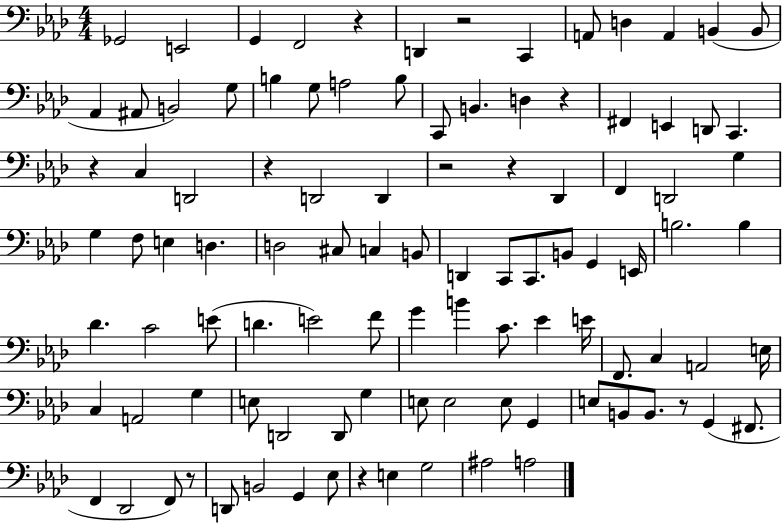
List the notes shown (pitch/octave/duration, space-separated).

Gb2/h E2/h G2/q F2/h R/q D2/q R/h C2/q A2/e D3/q A2/q B2/q B2/e Ab2/q A#2/e B2/h G3/e B3/q G3/e A3/h B3/e C2/e B2/q. D3/q R/q F#2/q E2/q D2/e C2/q. R/q C3/q D2/h R/q D2/h D2/q R/h R/q Db2/q F2/q D2/h G3/q G3/q F3/e E3/q D3/q. D3/h C#3/e C3/q B2/e D2/q C2/e C2/e. B2/e G2/q E2/s B3/h. B3/q Db4/q. C4/h E4/e D4/q. E4/h F4/e G4/q B4/q C4/e. Eb4/q E4/s F2/e. C3/q A2/h E3/s C3/q A2/h G3/q E3/e D2/h D2/e G3/q E3/e E3/h E3/e G2/q E3/e B2/e B2/e. R/e G2/q F#2/e. F2/q Db2/h F2/e R/e D2/e B2/h G2/q Eb3/e R/q E3/q G3/h A#3/h A3/h